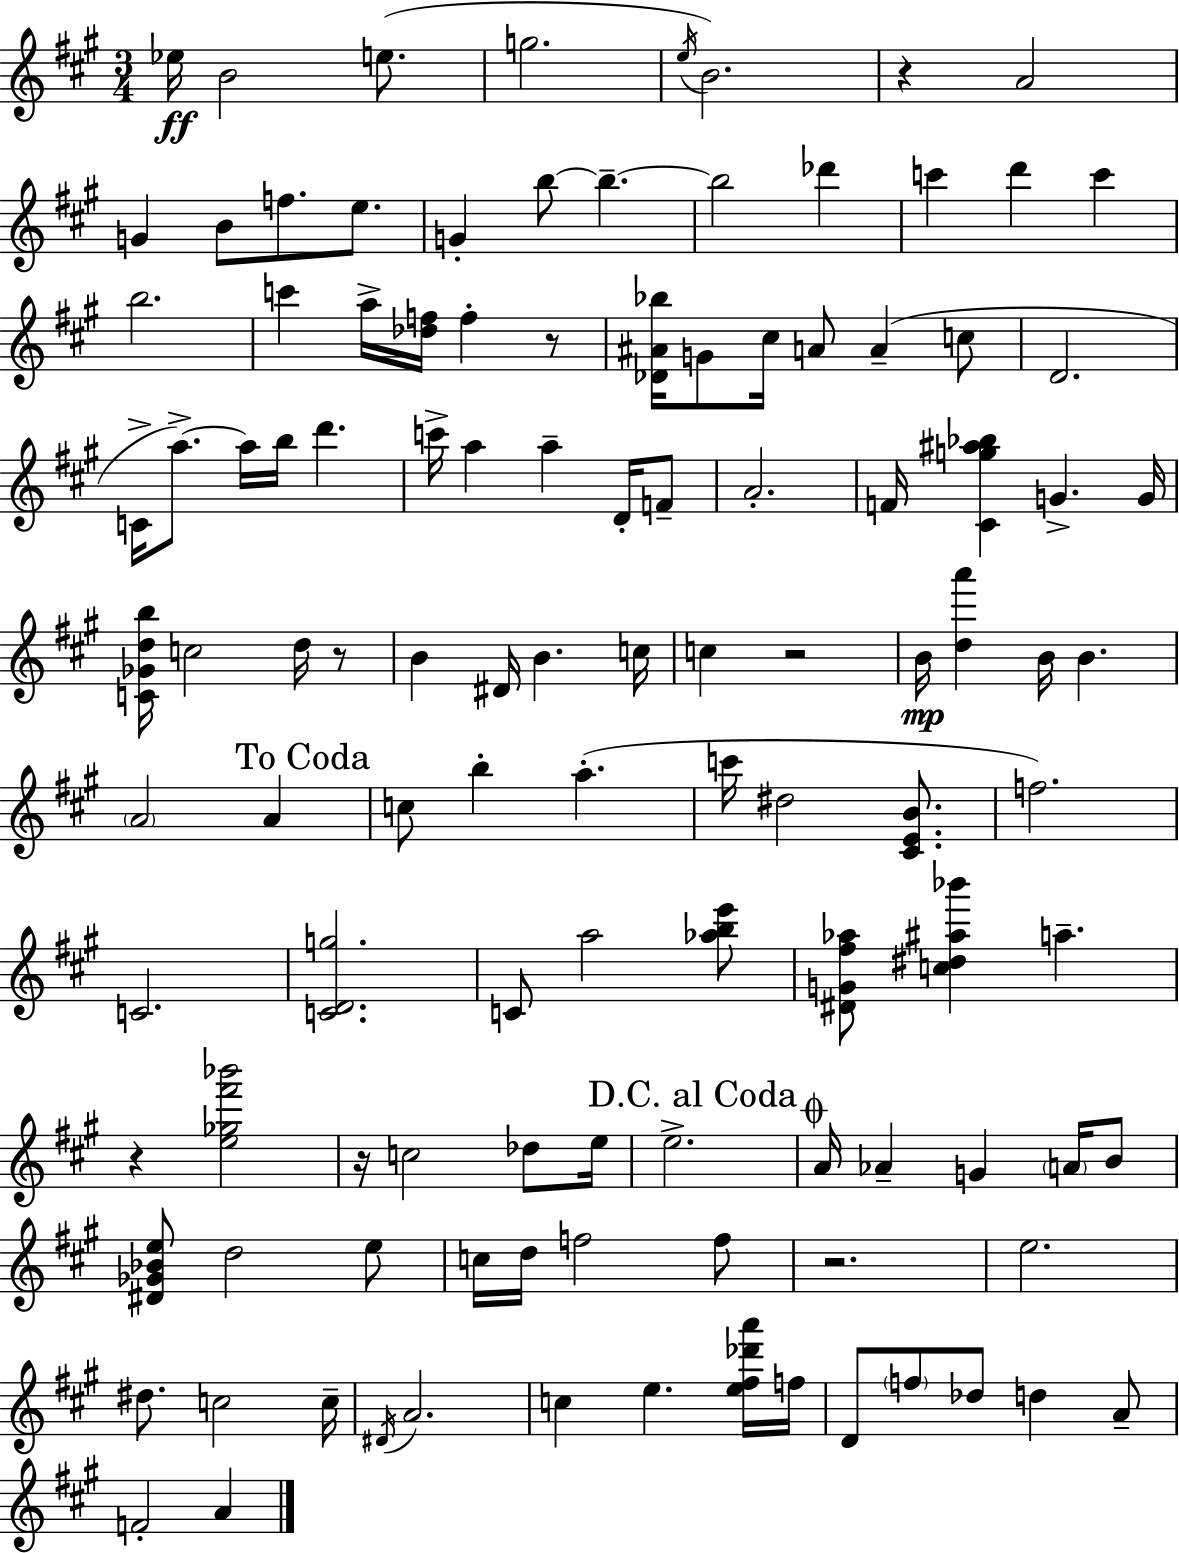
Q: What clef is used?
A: treble